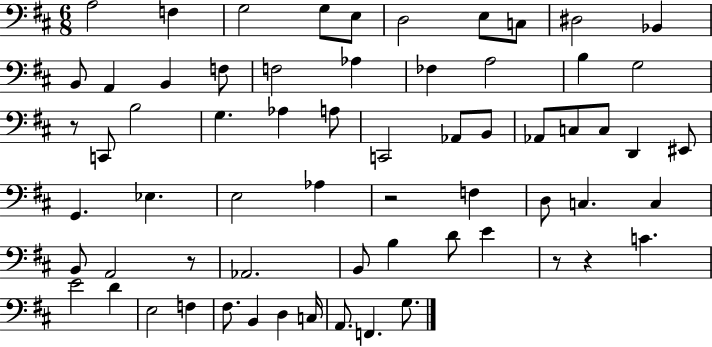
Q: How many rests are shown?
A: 5